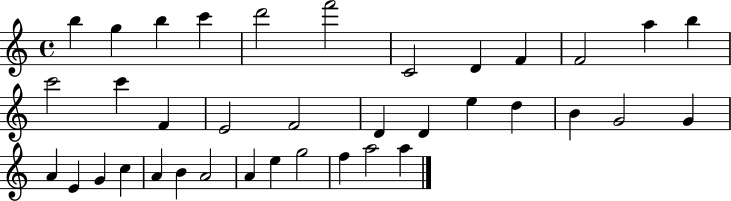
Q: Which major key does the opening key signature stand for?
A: C major